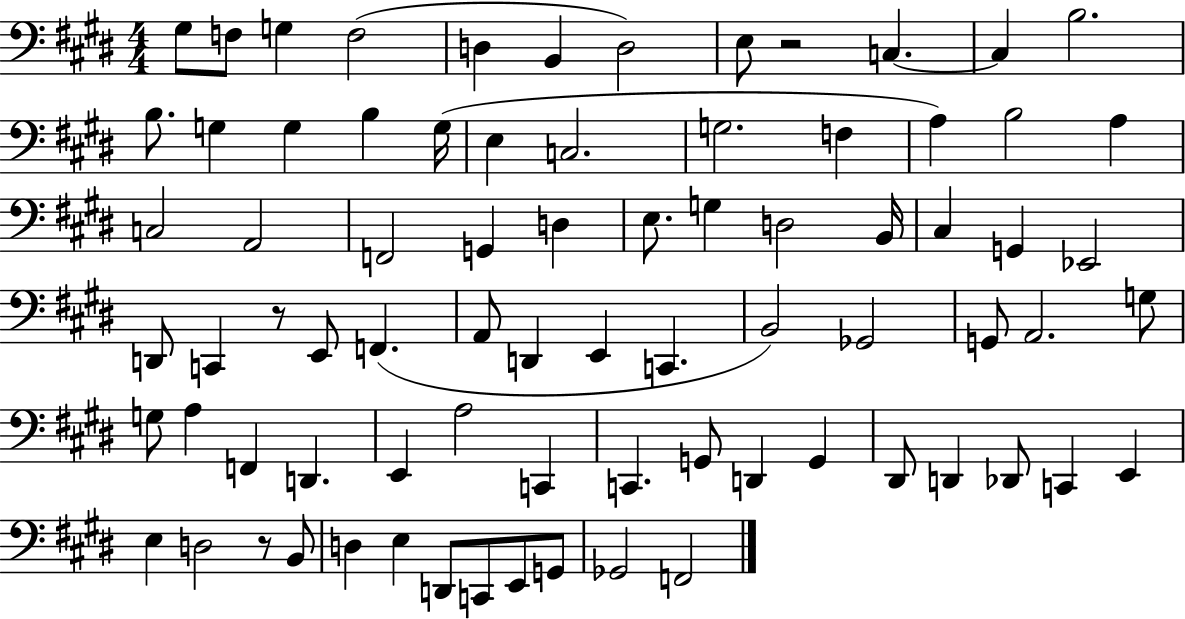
{
  \clef bass
  \numericTimeSignature
  \time 4/4
  \key e \major
  gis8 f8 g4 f2( | d4 b,4 d2) | e8 r2 c4.~ | c4 b2. | \break b8. g4 g4 b4 g16( | e4 c2. | g2. f4 | a4) b2 a4 | \break c2 a,2 | f,2 g,4 d4 | e8. g4 d2 b,16 | cis4 g,4 ees,2 | \break d,8 c,4 r8 e,8 f,4.( | a,8 d,4 e,4 c,4. | b,2) ges,2 | g,8 a,2. g8 | \break g8 a4 f,4 d,4. | e,4 a2 c,4 | c,4. g,8 d,4 g,4 | dis,8 d,4 des,8 c,4 e,4 | \break e4 d2 r8 b,8 | d4 e4 d,8 c,8 e,8 g,8 | ges,2 f,2 | \bar "|."
}